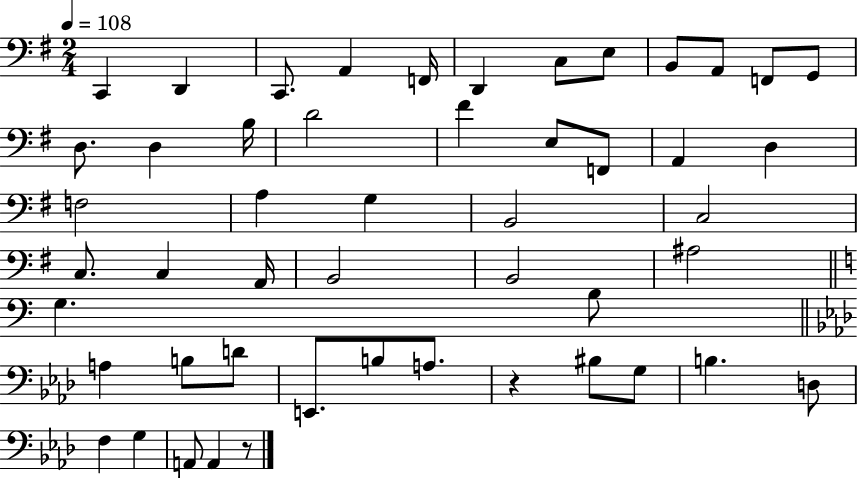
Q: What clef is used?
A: bass